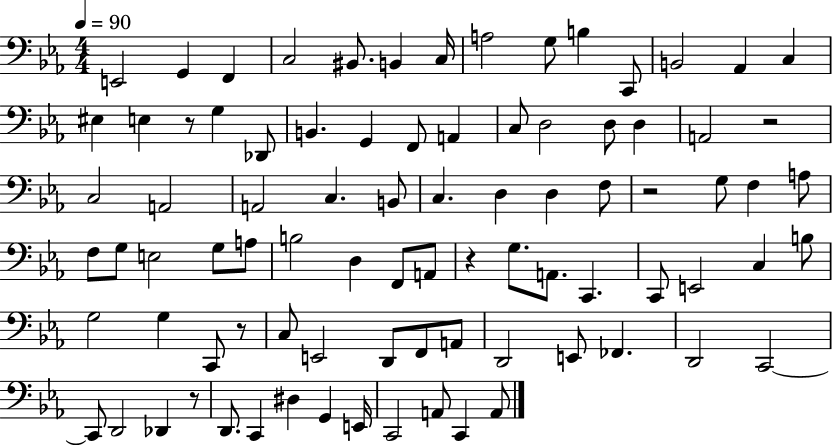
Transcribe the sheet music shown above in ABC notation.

X:1
T:
M:4/4
L:1/8
Q:1/4=90
K:Eb clef=bass
=E,,4 G,,2 F,,2 | C,4 ^B,,3/2 =B,,2 C,/2 | =A,4 G, =B,2 C,, | =B,,4 A,,2 C,2 |
^E,2 =E,2 z G,2 _D,, | =B,,3 G,,2 F,, =A,,2 | C, D,4 D, D,2 | =A,,4 z4 |
C,4 =A,,4 | =A,,4 C,3 =B,, | C,3 D,2 D,2 F, | z4 G, F,2 =A, |
F, G, =E,4 G, =A, | =B,4 D,2 F,, =A,, | z2 G,3/2 =A,,3/2 C,,3 | C,, =E,,4 C,2 =B, |
G,4 G,2 C,, z | C, =E,,4 D,, F,, =A,, | D,,4 =E,, _F,,3 | D,,4 C,,4- |
C,, D,,4 _D,,2 z | D,,3/2 C,,2 ^D,2 G,,2 =E,,/2 | C,,4 =A,, C,,2 =A,, |]